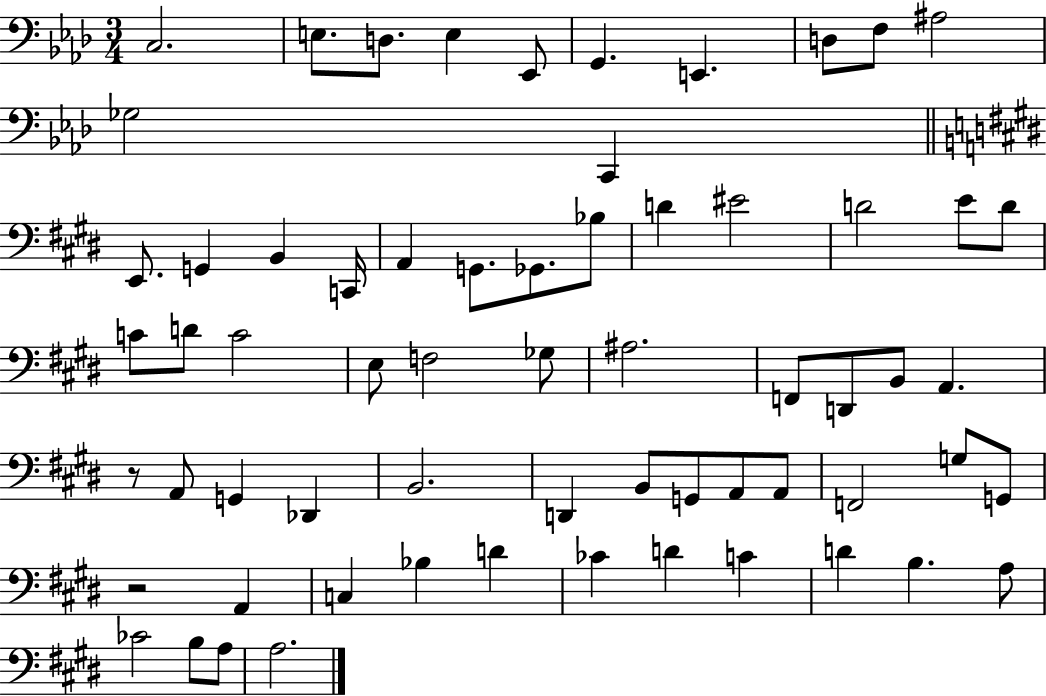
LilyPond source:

{
  \clef bass
  \numericTimeSignature
  \time 3/4
  \key aes \major
  c2. | e8. d8. e4 ees,8 | g,4. e,4. | d8 f8 ais2 | \break ges2 c,4 | \bar "||" \break \key e \major e,8. g,4 b,4 c,16 | a,4 g,8. ges,8. bes8 | d'4 eis'2 | d'2 e'8 d'8 | \break c'8 d'8 c'2 | e8 f2 ges8 | ais2. | f,8 d,8 b,8 a,4. | \break r8 a,8 g,4 des,4 | b,2. | d,4 b,8 g,8 a,8 a,8 | f,2 g8 g,8 | \break r2 a,4 | c4 bes4 d'4 | ces'4 d'4 c'4 | d'4 b4. a8 | \break ces'2 b8 a8 | a2. | \bar "|."
}